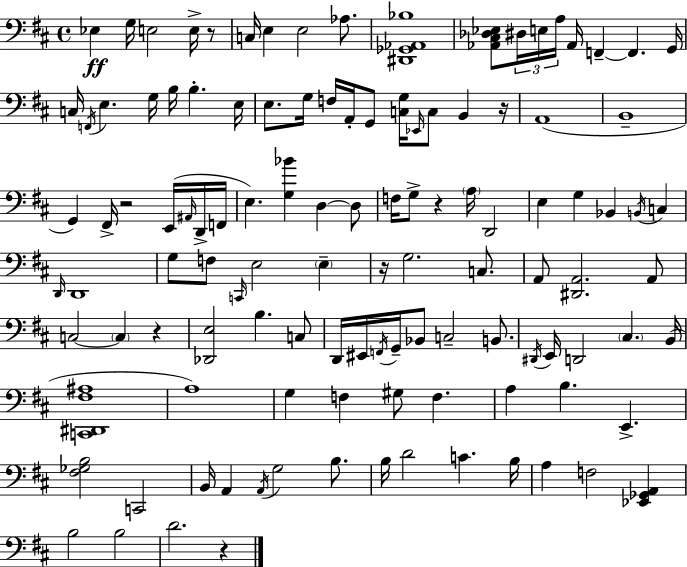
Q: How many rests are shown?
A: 7